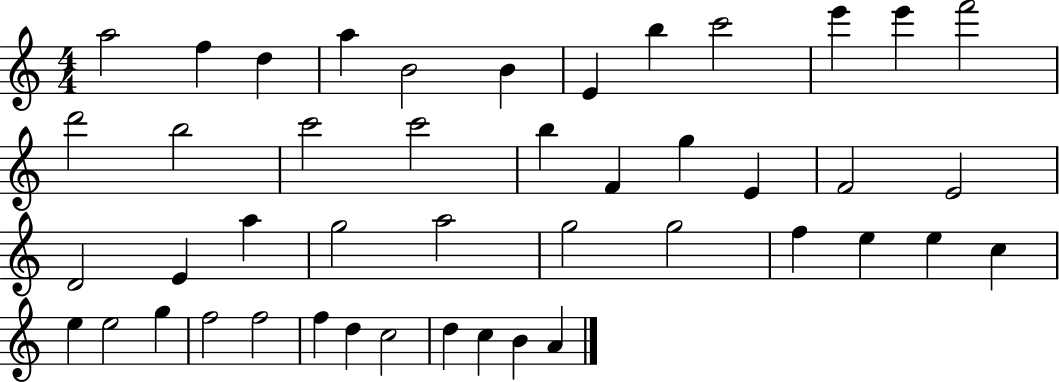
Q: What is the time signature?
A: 4/4